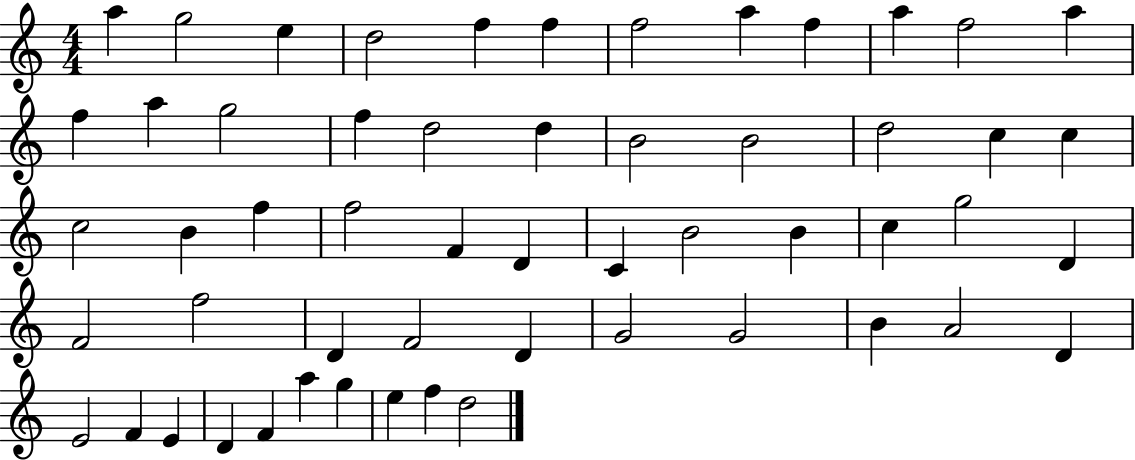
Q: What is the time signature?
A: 4/4